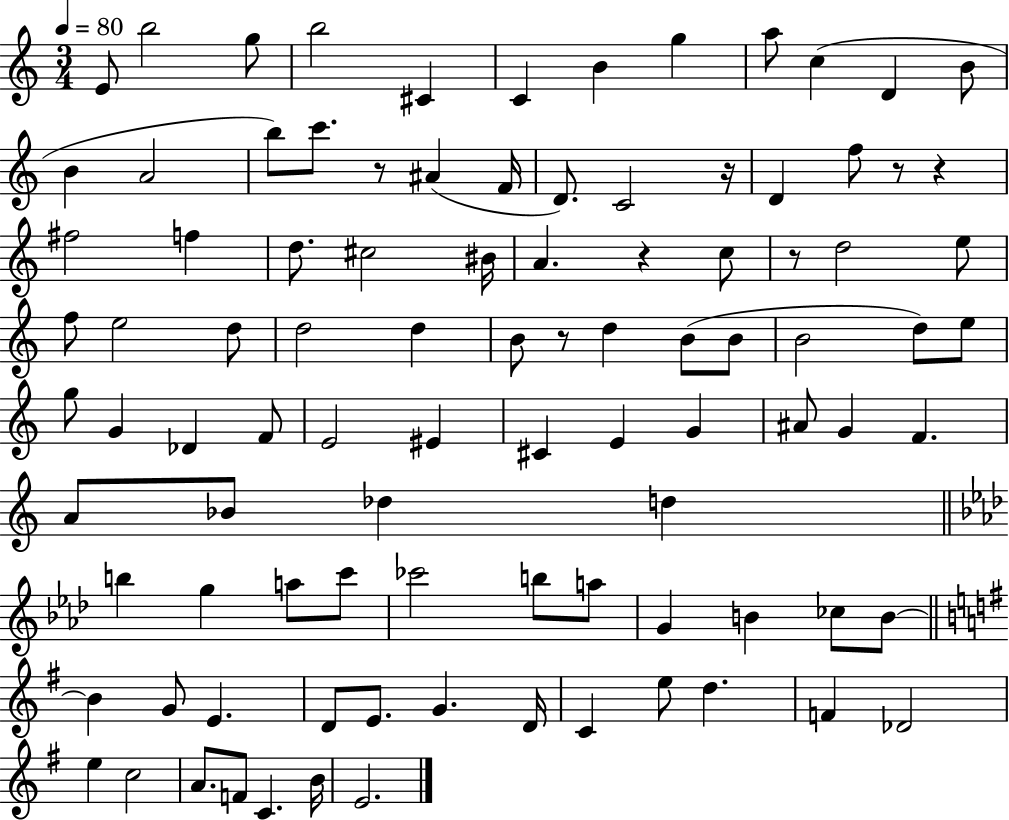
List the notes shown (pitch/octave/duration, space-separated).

E4/e B5/h G5/e B5/h C#4/q C4/q B4/q G5/q A5/e C5/q D4/q B4/e B4/q A4/h B5/e C6/e. R/e A#4/q F4/s D4/e. C4/h R/s D4/q F5/e R/e R/q F#5/h F5/q D5/e. C#5/h B#4/s A4/q. R/q C5/e R/e D5/h E5/e F5/e E5/h D5/e D5/h D5/q B4/e R/e D5/q B4/e B4/e B4/h D5/e E5/e G5/e G4/q Db4/q F4/e E4/h E#4/q C#4/q E4/q G4/q A#4/e G4/q F4/q. A4/e Bb4/e Db5/q D5/q B5/q G5/q A5/e C6/e Cb6/h B5/e A5/e G4/q B4/q Cb5/e B4/e B4/q G4/e E4/q. D4/e E4/e. G4/q. D4/s C4/q E5/e D5/q. F4/q Db4/h E5/q C5/h A4/e. F4/e C4/q. B4/s E4/h.